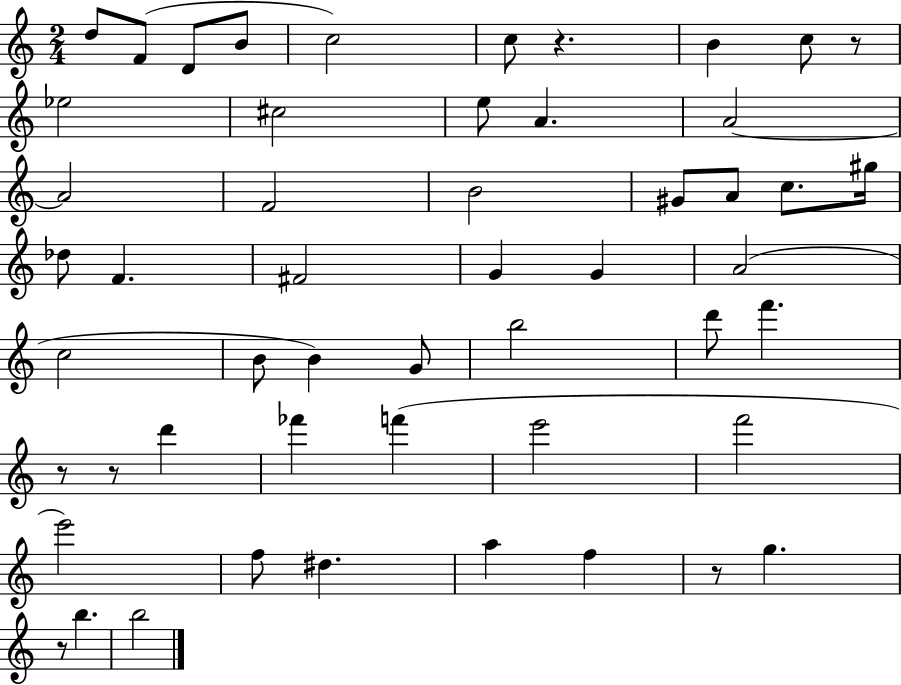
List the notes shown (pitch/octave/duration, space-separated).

D5/e F4/e D4/e B4/e C5/h C5/e R/q. B4/q C5/e R/e Eb5/h C#5/h E5/e A4/q. A4/h A4/h F4/h B4/h G#4/e A4/e C5/e. G#5/s Db5/e F4/q. F#4/h G4/q G4/q A4/h C5/h B4/e B4/q G4/e B5/h D6/e F6/q. R/e R/e D6/q Fb6/q F6/q E6/h F6/h E6/h F5/e D#5/q. A5/q F5/q R/e G5/q. R/e B5/q. B5/h